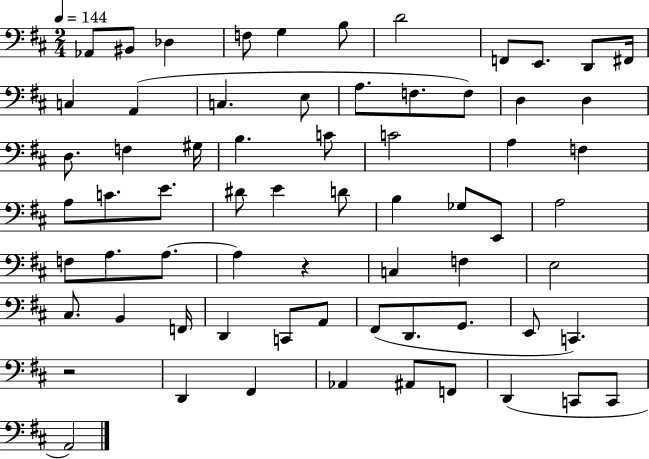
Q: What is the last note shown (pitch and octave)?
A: A2